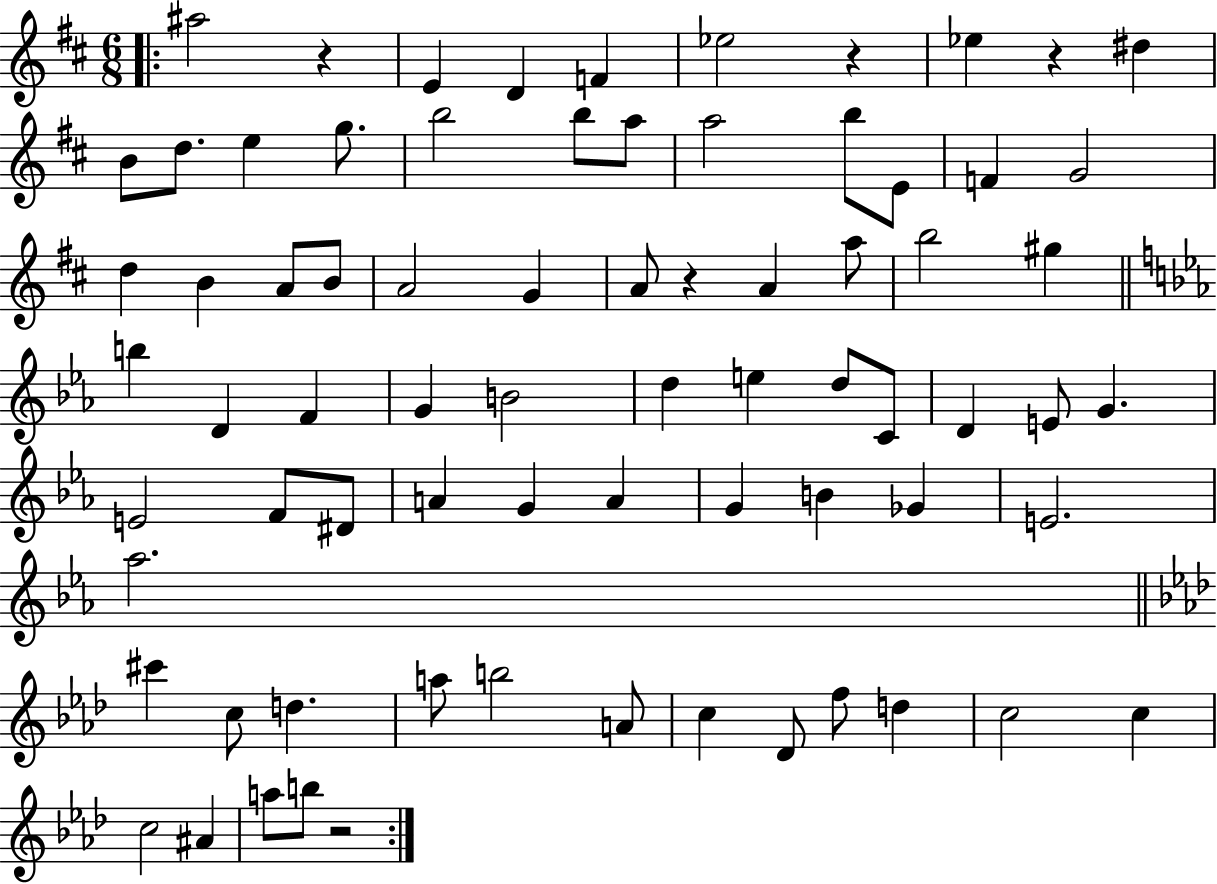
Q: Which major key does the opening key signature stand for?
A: D major